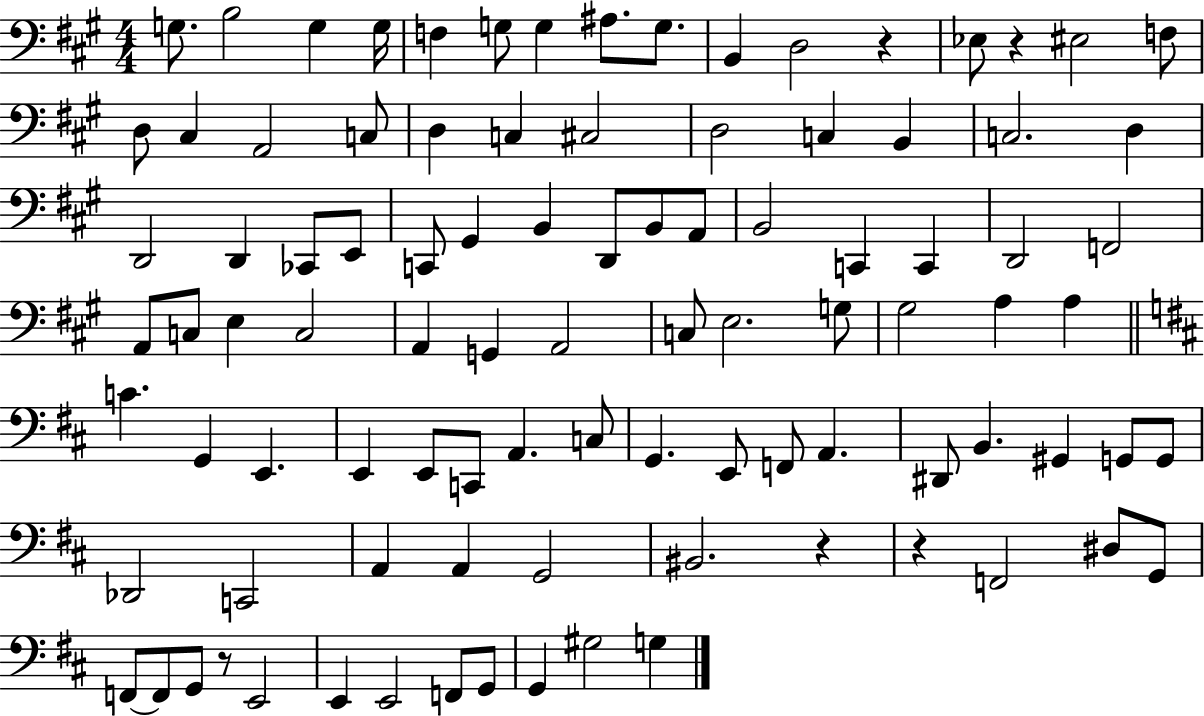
{
  \clef bass
  \numericTimeSignature
  \time 4/4
  \key a \major
  g8. b2 g4 g16 | f4 g8 g4 ais8. g8. | b,4 d2 r4 | ees8 r4 eis2 f8 | \break d8 cis4 a,2 c8 | d4 c4 cis2 | d2 c4 b,4 | c2. d4 | \break d,2 d,4 ces,8 e,8 | c,8 gis,4 b,4 d,8 b,8 a,8 | b,2 c,4 c,4 | d,2 f,2 | \break a,8 c8 e4 c2 | a,4 g,4 a,2 | c8 e2. g8 | gis2 a4 a4 | \break \bar "||" \break \key b \minor c'4. g,4 e,4. | e,4 e,8 c,8 a,4. c8 | g,4. e,8 f,8 a,4. | dis,8 b,4. gis,4 g,8 g,8 | \break des,2 c,2 | a,4 a,4 g,2 | bis,2. r4 | r4 f,2 dis8 g,8 | \break f,8~ f,8 g,8 r8 e,2 | e,4 e,2 f,8 g,8 | g,4 gis2 g4 | \bar "|."
}